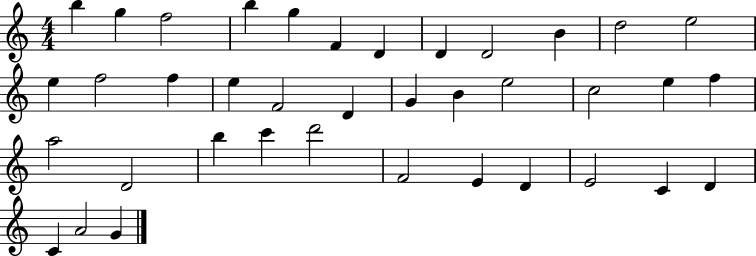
{
  \clef treble
  \numericTimeSignature
  \time 4/4
  \key c \major
  b''4 g''4 f''2 | b''4 g''4 f'4 d'4 | d'4 d'2 b'4 | d''2 e''2 | \break e''4 f''2 f''4 | e''4 f'2 d'4 | g'4 b'4 e''2 | c''2 e''4 f''4 | \break a''2 d'2 | b''4 c'''4 d'''2 | f'2 e'4 d'4 | e'2 c'4 d'4 | \break c'4 a'2 g'4 | \bar "|."
}